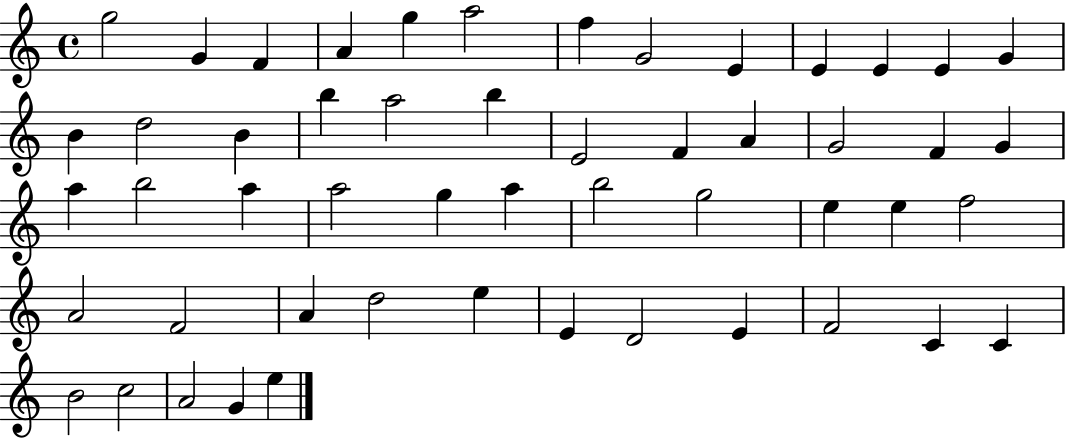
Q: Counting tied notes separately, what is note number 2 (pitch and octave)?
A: G4